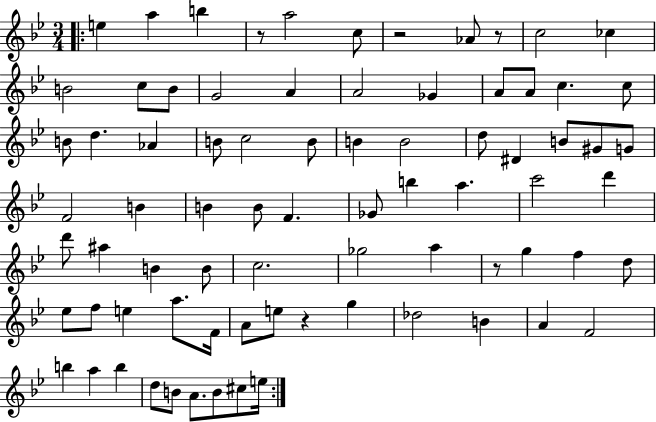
E5/q A5/q B5/q R/e A5/h C5/e R/h Ab4/e R/e C5/h Cb5/q B4/h C5/e B4/e G4/h A4/q A4/h Gb4/q A4/e A4/e C5/q. C5/e B4/e D5/q. Ab4/q B4/e C5/h B4/e B4/q B4/h D5/e D#4/q B4/e G#4/e G4/e F4/h B4/q B4/q B4/e F4/q. Gb4/e B5/q A5/q. C6/h D6/q D6/e A#5/q B4/q B4/e C5/h. Gb5/h A5/q R/e G5/q F5/q D5/e Eb5/e F5/e E5/q A5/e. F4/s A4/e E5/e R/q G5/q Db5/h B4/q A4/q F4/h B5/q A5/q B5/q D5/e B4/e A4/e. B4/e C#5/e E5/s